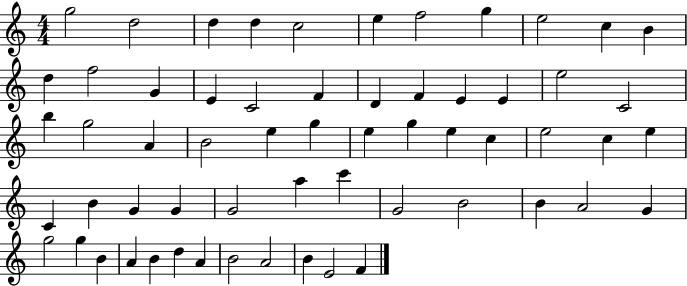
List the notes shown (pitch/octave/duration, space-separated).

G5/h D5/h D5/q D5/q C5/h E5/q F5/h G5/q E5/h C5/q B4/q D5/q F5/h G4/q E4/q C4/h F4/q D4/q F4/q E4/q E4/q E5/h C4/h B5/q G5/h A4/q B4/h E5/q G5/q E5/q G5/q E5/q C5/q E5/h C5/q E5/q C4/q B4/q G4/q G4/q G4/h A5/q C6/q G4/h B4/h B4/q A4/h G4/q G5/h G5/q B4/q A4/q B4/q D5/q A4/q B4/h A4/h B4/q E4/h F4/q